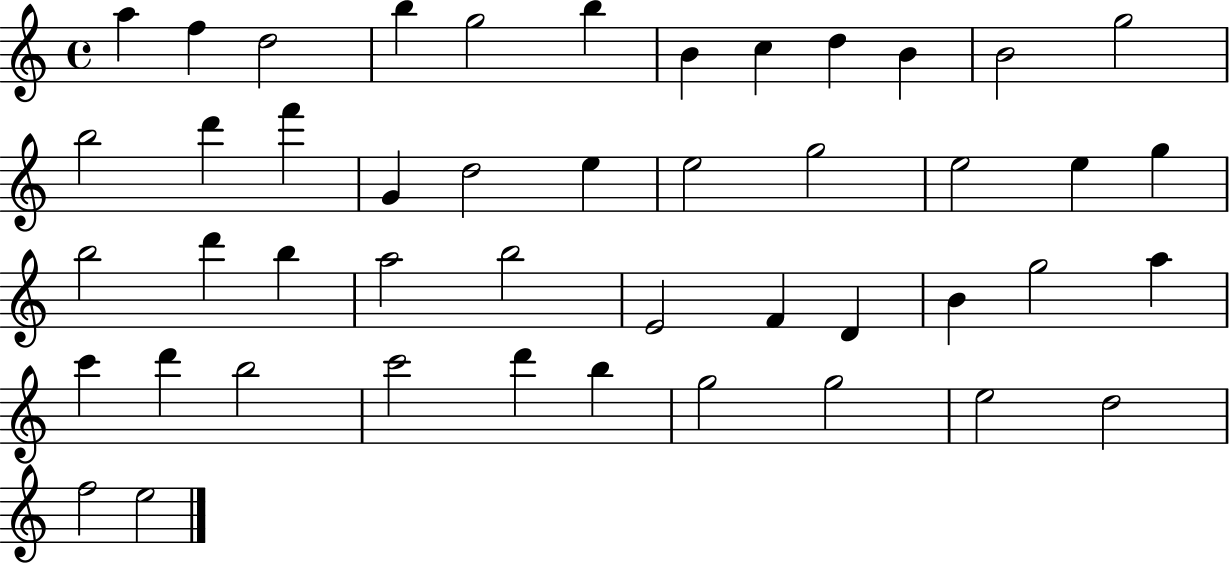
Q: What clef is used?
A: treble